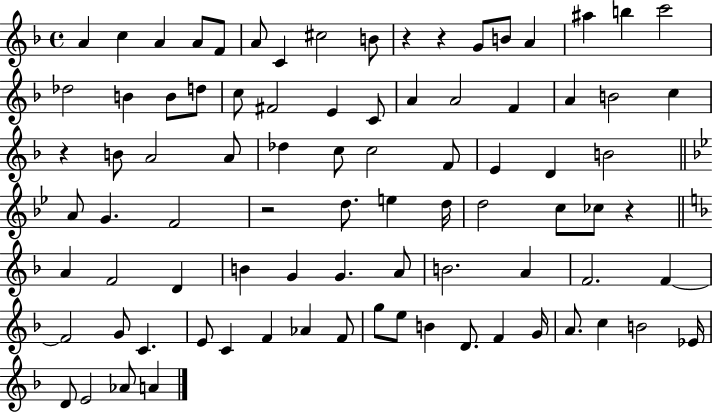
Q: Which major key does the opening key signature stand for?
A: F major